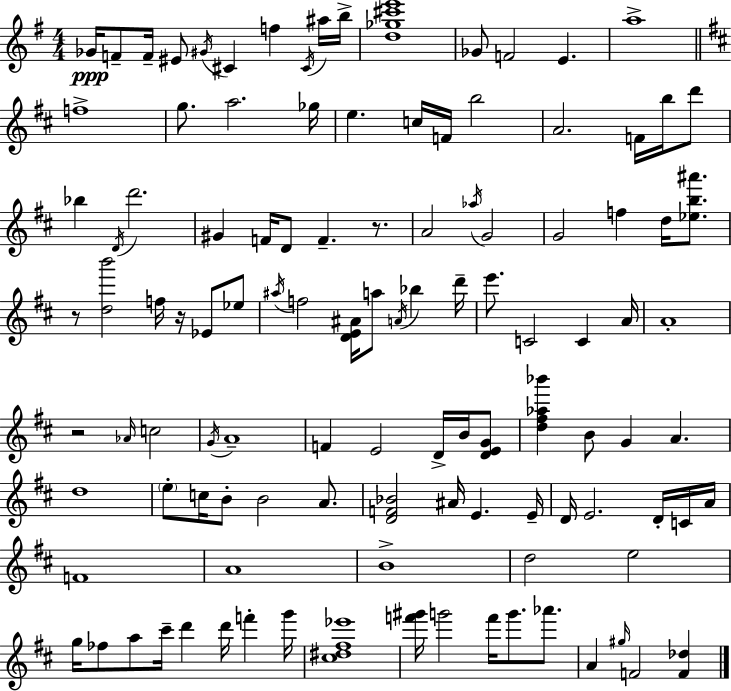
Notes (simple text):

Gb4/s F4/e F4/s E#4/e {G#4/s} C#4/q F5/q {C#4/s} A#5/s B5/s [D5,Gb5,C#6,E6]/w Gb4/e F4/h E4/q. A5/w F5/w G5/e. A5/h. Gb5/s E5/q. C5/s F4/s B5/h A4/h. F4/s B5/s D6/e Bb5/q {D4/s} D6/h. G#4/q F4/s D4/e F4/q. R/e. A4/h {Ab5/s} G4/h G4/h F5/q D5/s [Eb5,B5,A#6]/e. R/e [D5,B6]/h F5/s R/s Eb4/e Eb5/e {A#5/s} F5/h [D4,E4,A#4]/s A5/e {A4/s} Bb5/q D6/s E6/e. C4/h C4/q A4/s A4/w R/h {Ab4/s} C5/h {G4/s} A4/w F4/q E4/h D4/s B4/s [D4,E4,G4]/e [D5,F#5,Ab5,Bb6]/q B4/e G4/q A4/q. D5/w E5/e C5/s B4/e B4/h A4/e. [D4,F4,Bb4]/h A#4/s E4/q. E4/s D4/s E4/h. D4/s C4/s A4/s F4/w A4/w B4/w D5/h E5/h G5/s Fb5/e A5/e C#6/s D6/q D6/s F6/q G6/s [C#5,D#5,F#5,Eb6]/w [F6,G#6]/s G6/h F6/s G6/e. Ab6/e. A4/q {G#5/s} F4/h [F4,Db5]/q